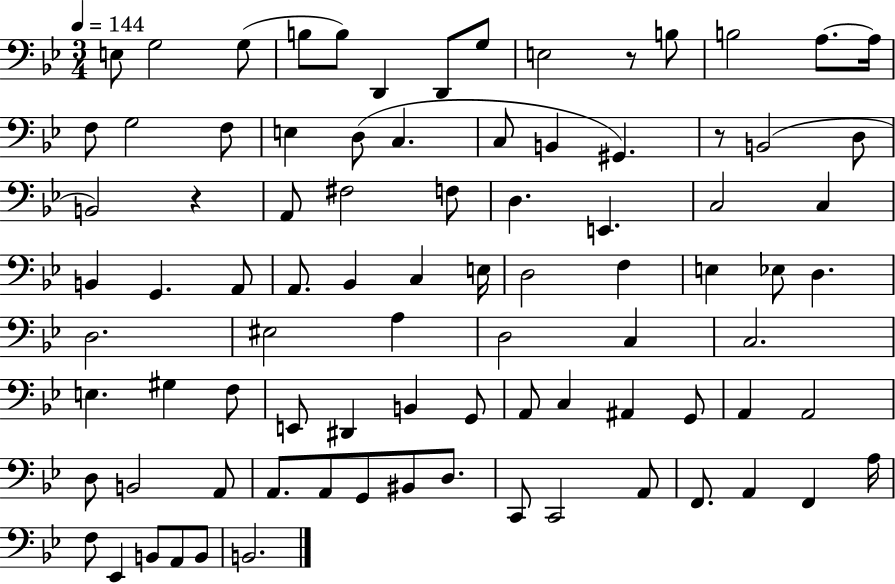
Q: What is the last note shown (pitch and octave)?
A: B2